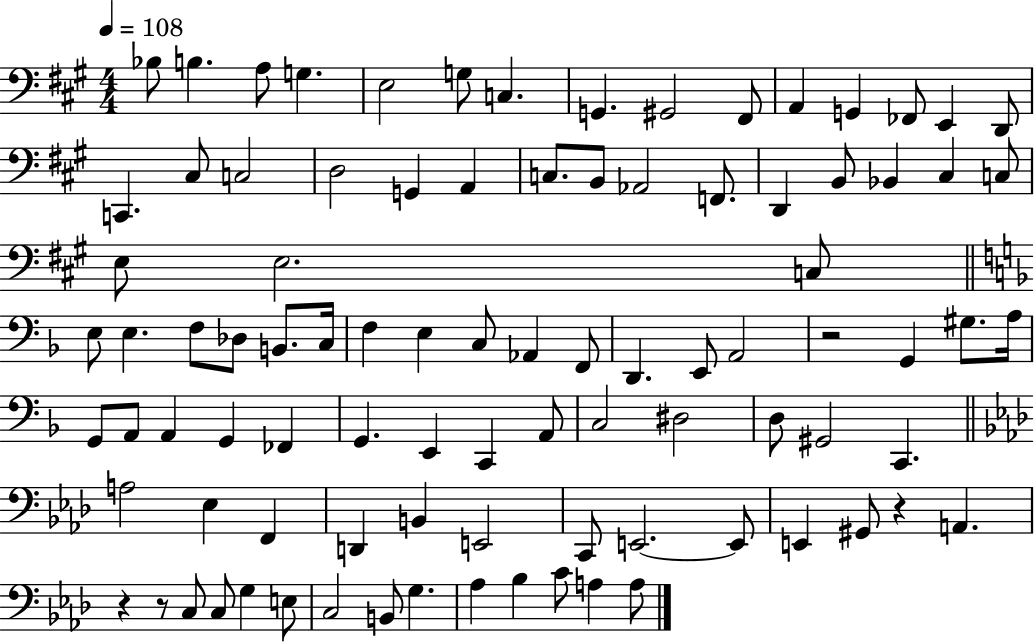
Bb3/e B3/q. A3/e G3/q. E3/h G3/e C3/q. G2/q. G#2/h F#2/e A2/q G2/q Fb2/e E2/q D2/e C2/q. C#3/e C3/h D3/h G2/q A2/q C3/e. B2/e Ab2/h F2/e. D2/q B2/e Bb2/q C#3/q C3/e E3/e E3/h. C3/e E3/e E3/q. F3/e Db3/e B2/e. C3/s F3/q E3/q C3/e Ab2/q F2/e D2/q. E2/e A2/h R/h G2/q G#3/e. A3/s G2/e A2/e A2/q G2/q Fb2/q G2/q. E2/q C2/q A2/e C3/h D#3/h D3/e G#2/h C2/q. A3/h Eb3/q F2/q D2/q B2/q E2/h C2/e E2/h. E2/e E2/q G#2/e R/q A2/q. R/q R/e C3/e C3/e G3/q E3/e C3/h B2/e G3/q. Ab3/q Bb3/q C4/e A3/q A3/e